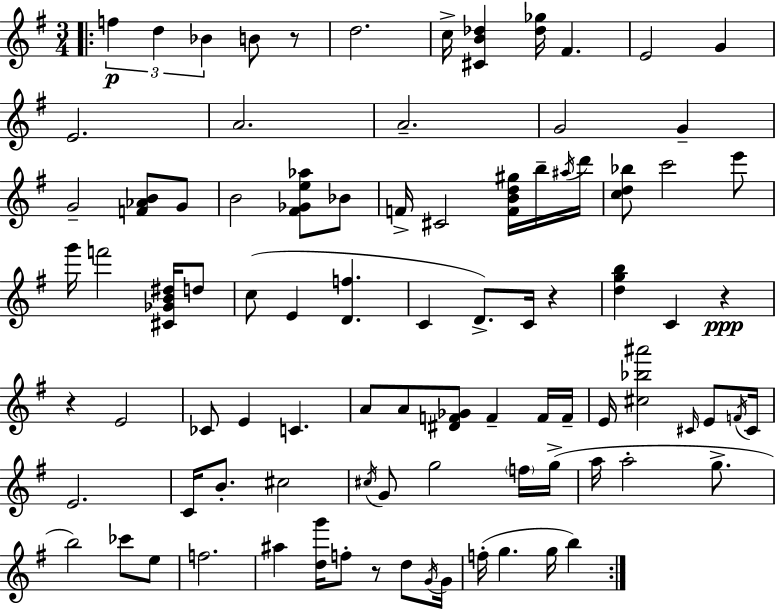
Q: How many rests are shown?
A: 5